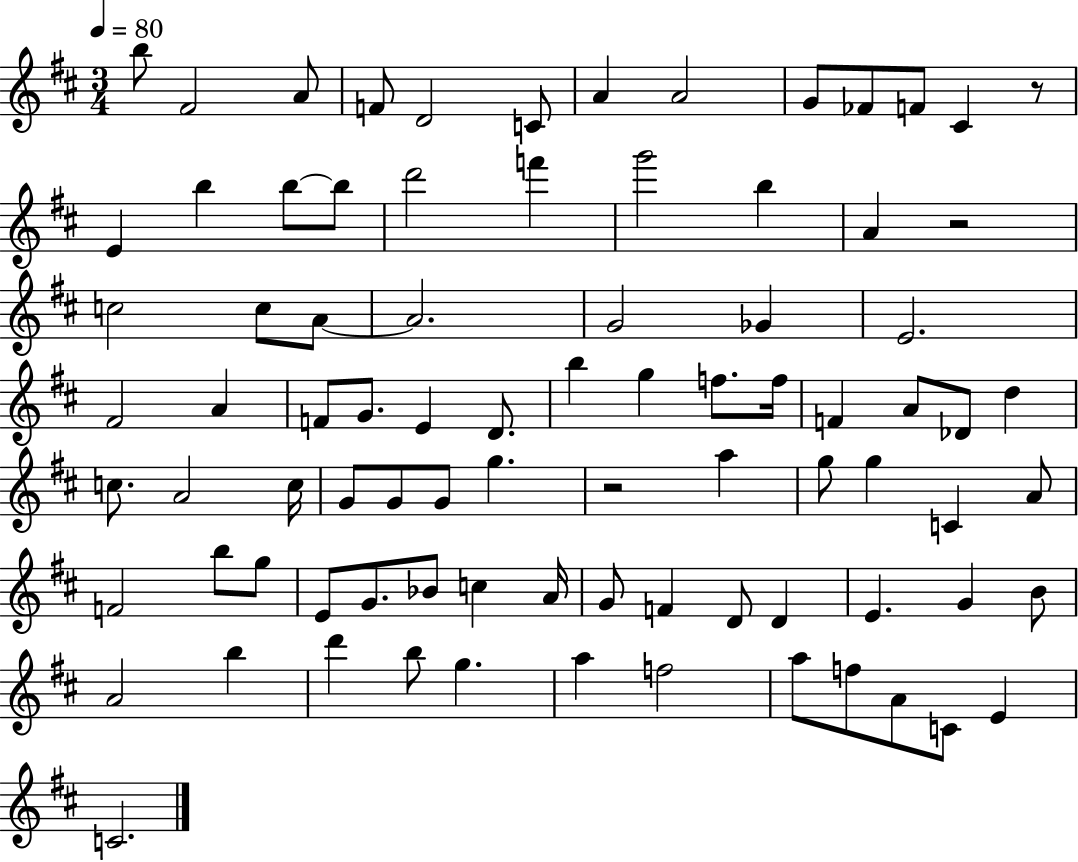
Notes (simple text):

B5/e F#4/h A4/e F4/e D4/h C4/e A4/q A4/h G4/e Fb4/e F4/e C#4/q R/e E4/q B5/q B5/e B5/e D6/h F6/q G6/h B5/q A4/q R/h C5/h C5/e A4/e A4/h. G4/h Gb4/q E4/h. F#4/h A4/q F4/e G4/e. E4/q D4/e. B5/q G5/q F5/e. F5/s F4/q A4/e Db4/e D5/q C5/e. A4/h C5/s G4/e G4/e G4/e G5/q. R/h A5/q G5/e G5/q C4/q A4/e F4/h B5/e G5/e E4/e G4/e. Bb4/e C5/q A4/s G4/e F4/q D4/e D4/q E4/q. G4/q B4/e A4/h B5/q D6/q B5/e G5/q. A5/q F5/h A5/e F5/e A4/e C4/e E4/q C4/h.